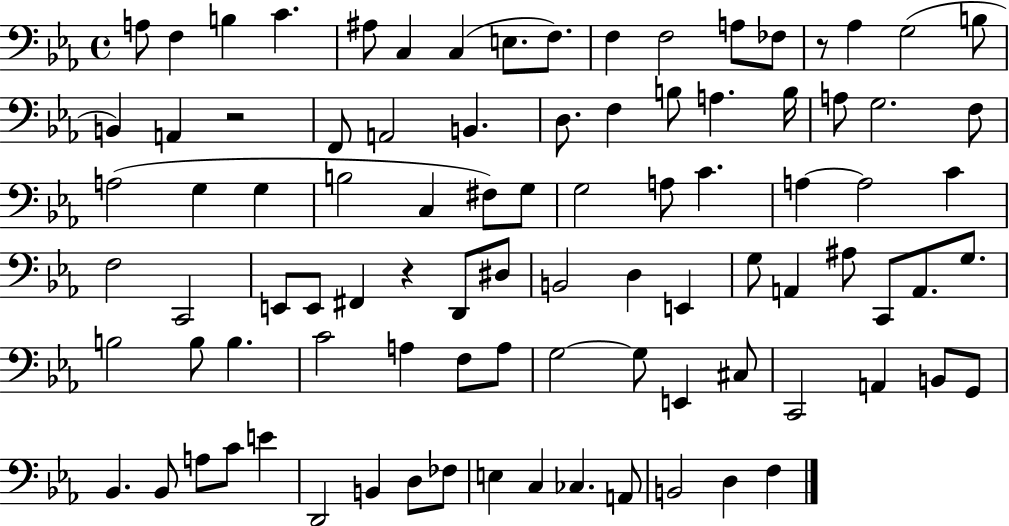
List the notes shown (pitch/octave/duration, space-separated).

A3/e F3/q B3/q C4/q. A#3/e C3/q C3/q E3/e. F3/e. F3/q F3/h A3/e Fb3/e R/e Ab3/q G3/h B3/e B2/q A2/q R/h F2/e A2/h B2/q. D3/e. F3/q B3/e A3/q. B3/s A3/e G3/h. F3/e A3/h G3/q G3/q B3/h C3/q F#3/e G3/e G3/h A3/e C4/q. A3/q A3/h C4/q F3/h C2/h E2/e E2/e F#2/q R/q D2/e D#3/e B2/h D3/q E2/q G3/e A2/q A#3/e C2/e A2/e. G3/e. B3/h B3/e B3/q. C4/h A3/q F3/e A3/e G3/h G3/e E2/q C#3/e C2/h A2/q B2/e G2/e Bb2/q. Bb2/e A3/e C4/e E4/q D2/h B2/q D3/e Fb3/e E3/q C3/q Cb3/q. A2/e B2/h D3/q F3/q